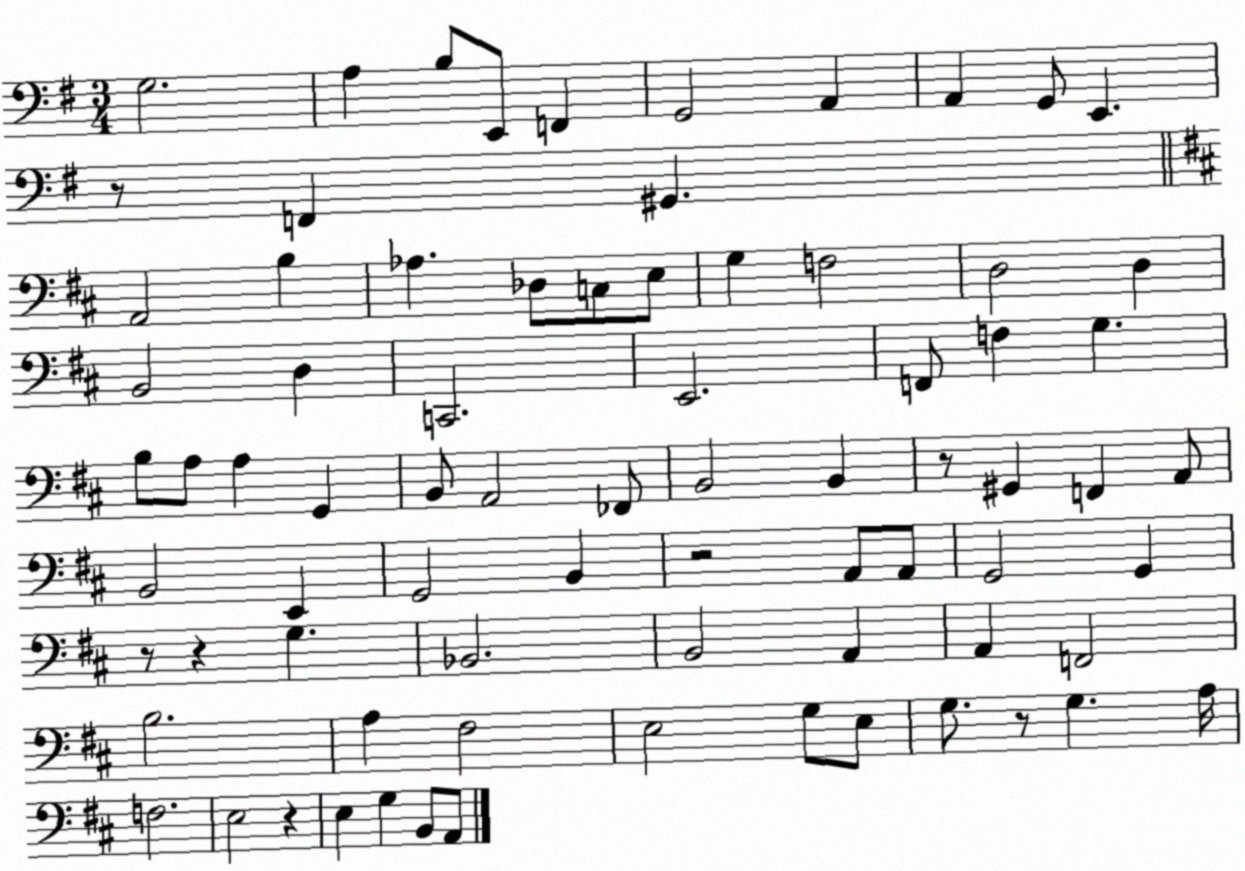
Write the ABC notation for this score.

X:1
T:
M:3/4
L:1/8
K:G clef=bass
G,6 | A,2 B, E,, =F,,2 | G,,4 A,,2 | A,,2 G,, E,,3 |
z =F,,2 ^G,,3 ||
K:D clef=bass
A,,4 B,2 | _A,3 _D, =C, E, | G,2 =F,4 | D,4 D,2 |
B,,4 D,2 | =C,,6 | E,,6 | =F,, =F,2 G,3 |
B, A, A,2 G,,2 | B,, A,,4 _F,, | B,,4 B,,2 | z ^G,,2 =F,,2 A,, |
B,,4 E,,2 | G,,4 B,,2 | z4 A,, A,, | G,,4 G,,2 |
z z2 G,3 | _B,,6 | B,,4 A,,2 | A,,2 =F,,4 |
B,6 | A,2 F,4 | E,4 G, E, | G,3/2 z G,3 A,/2 |
=F,6 | E,4 z2 | E,2 G,2 B,, A,, |]